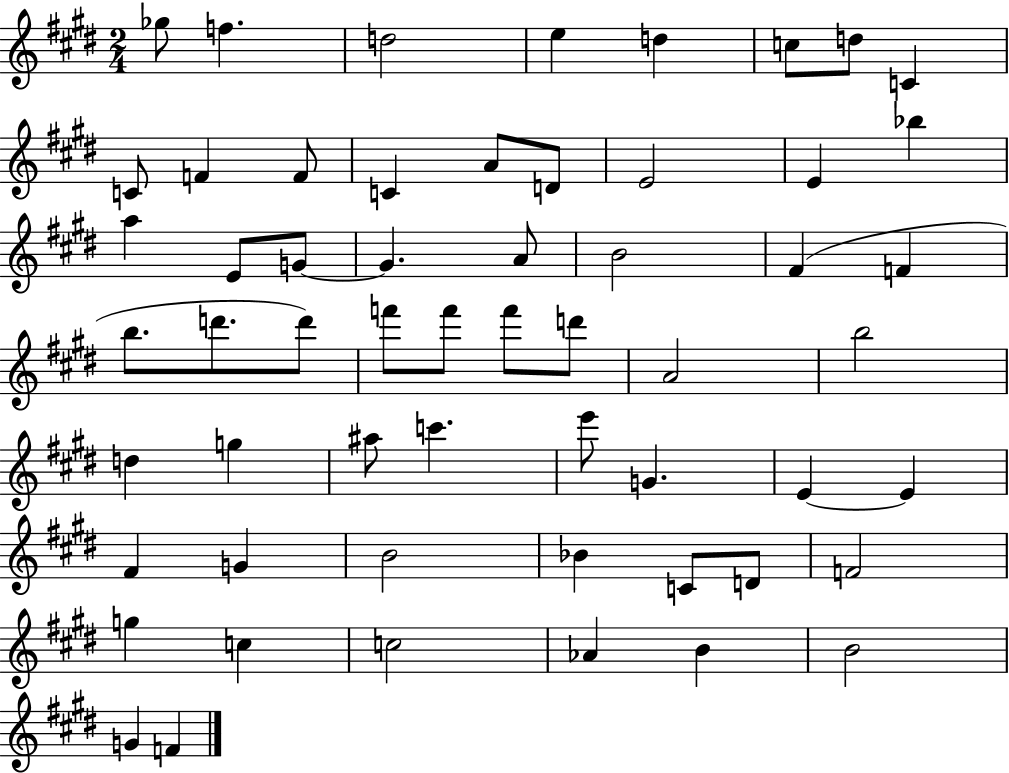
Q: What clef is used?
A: treble